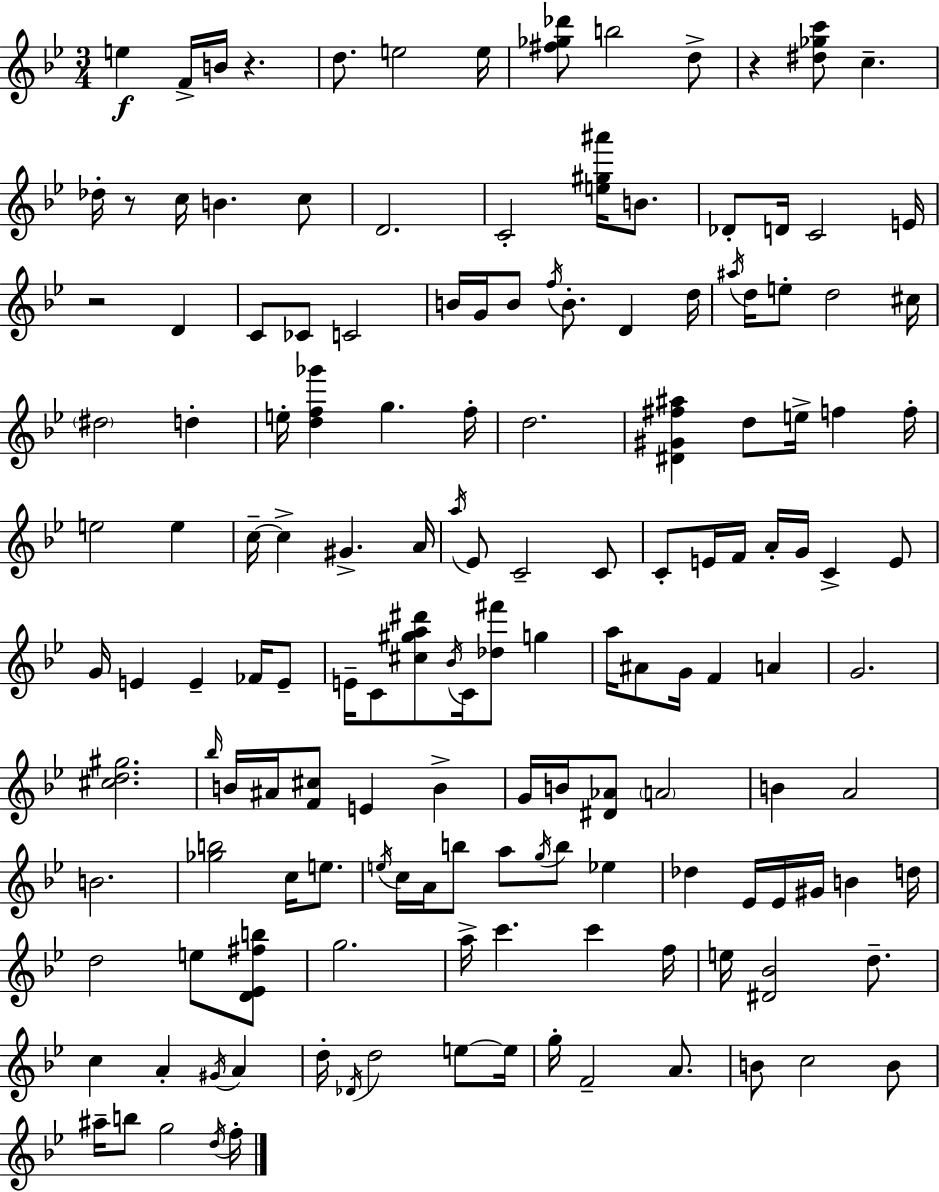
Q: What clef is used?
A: treble